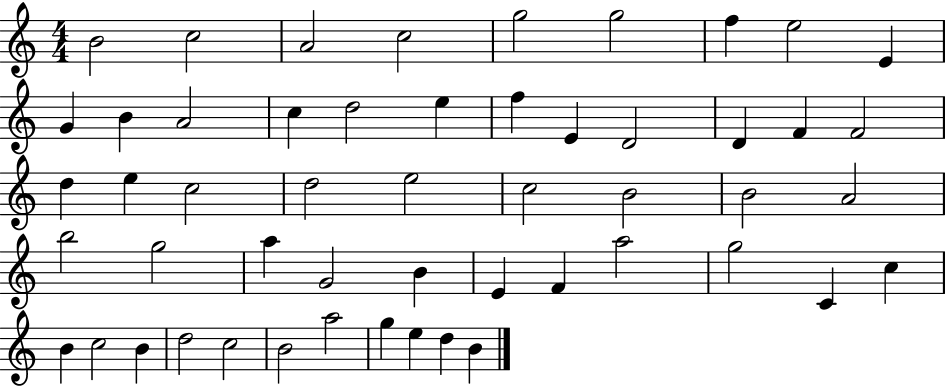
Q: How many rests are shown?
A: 0